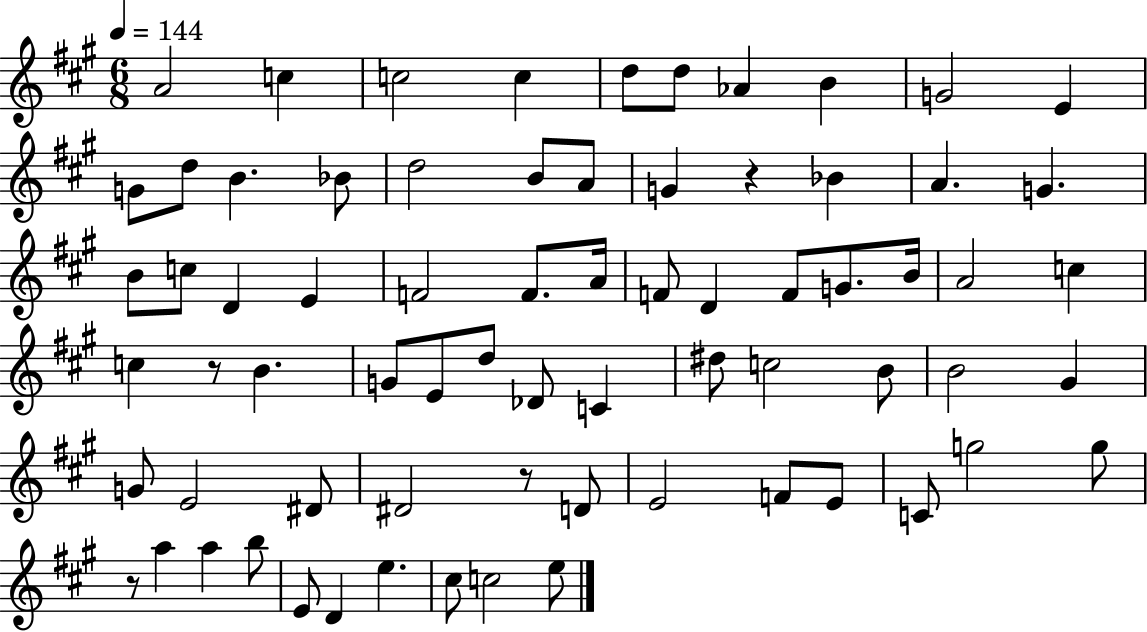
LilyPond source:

{
  \clef treble
  \numericTimeSignature
  \time 6/8
  \key a \major
  \tempo 4 = 144
  a'2 c''4 | c''2 c''4 | d''8 d''8 aes'4 b'4 | g'2 e'4 | \break g'8 d''8 b'4. bes'8 | d''2 b'8 a'8 | g'4 r4 bes'4 | a'4. g'4. | \break b'8 c''8 d'4 e'4 | f'2 f'8. a'16 | f'8 d'4 f'8 g'8. b'16 | a'2 c''4 | \break c''4 r8 b'4. | g'8 e'8 d''8 des'8 c'4 | dis''8 c''2 b'8 | b'2 gis'4 | \break g'8 e'2 dis'8 | dis'2 r8 d'8 | e'2 f'8 e'8 | c'8 g''2 g''8 | \break r8 a''4 a''4 b''8 | e'8 d'4 e''4. | cis''8 c''2 e''8 | \bar "|."
}